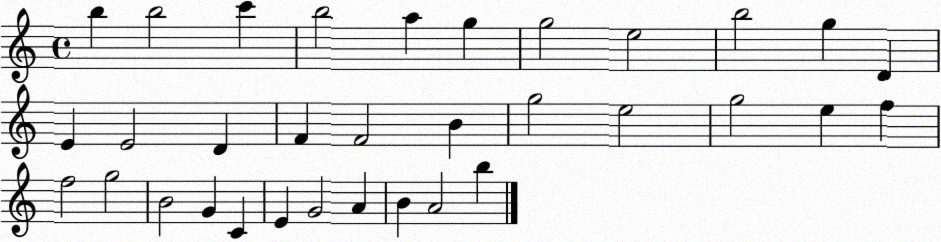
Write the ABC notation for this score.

X:1
T:
M:C
L:1/8
K:C
b2 b4 c'2 | b4 a2 g2 | g4 e4 | b4 g2 D2 |
E2 E4 D2 | F2 F4 B2 | g4 e4 | g4 e2 f2 |
f4 g4 | B4 G2 C2 | E2 G4 A2 | B2 A4 b2 |]